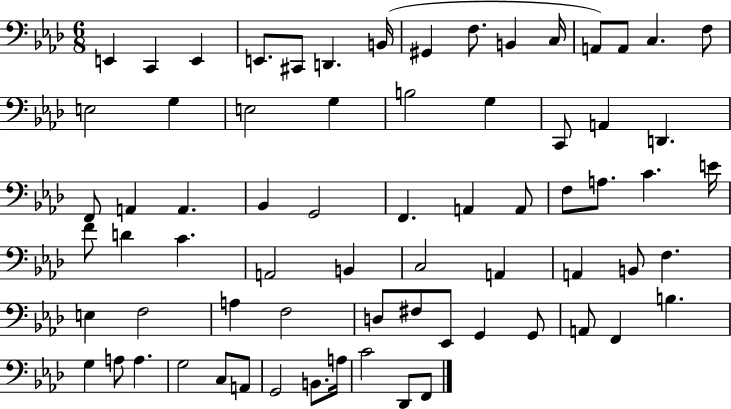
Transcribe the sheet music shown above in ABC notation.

X:1
T:
M:6/8
L:1/8
K:Ab clef=bass
=E,,2 C,,2 =E,,2 | =E,,3/2 ^C,, =D,,3 (=B,,/2 | ^G,,2 F,3/2 =B,,2 C,/2 | =A,,) =A,, C,3 F, |
=E,4 G,2 | =E,4 G,2 | =B,4 G,2 | C,, =A,,2 =D,,3 |
F,, =A,,2 =A,,3 | B,,2 G,,4 | F,,3 =A,,2 =A,, | F, =A,3/2 C3 =E/2 |
F =D2 C3 | =A,,4 =B,,2 | C,4 =A,,2 | =A,,2 =B,, F,3 |
=E,2 F,4 | =A,2 F,4 | =D, ^F, E,, G,,2 G,, | =A,, F,,2 =B,3 |
G,2 =A, =A,3 | G,4 C, =A,, | G,,4 =B,,3/2 =A,/2 | C4 D,, F,, |]